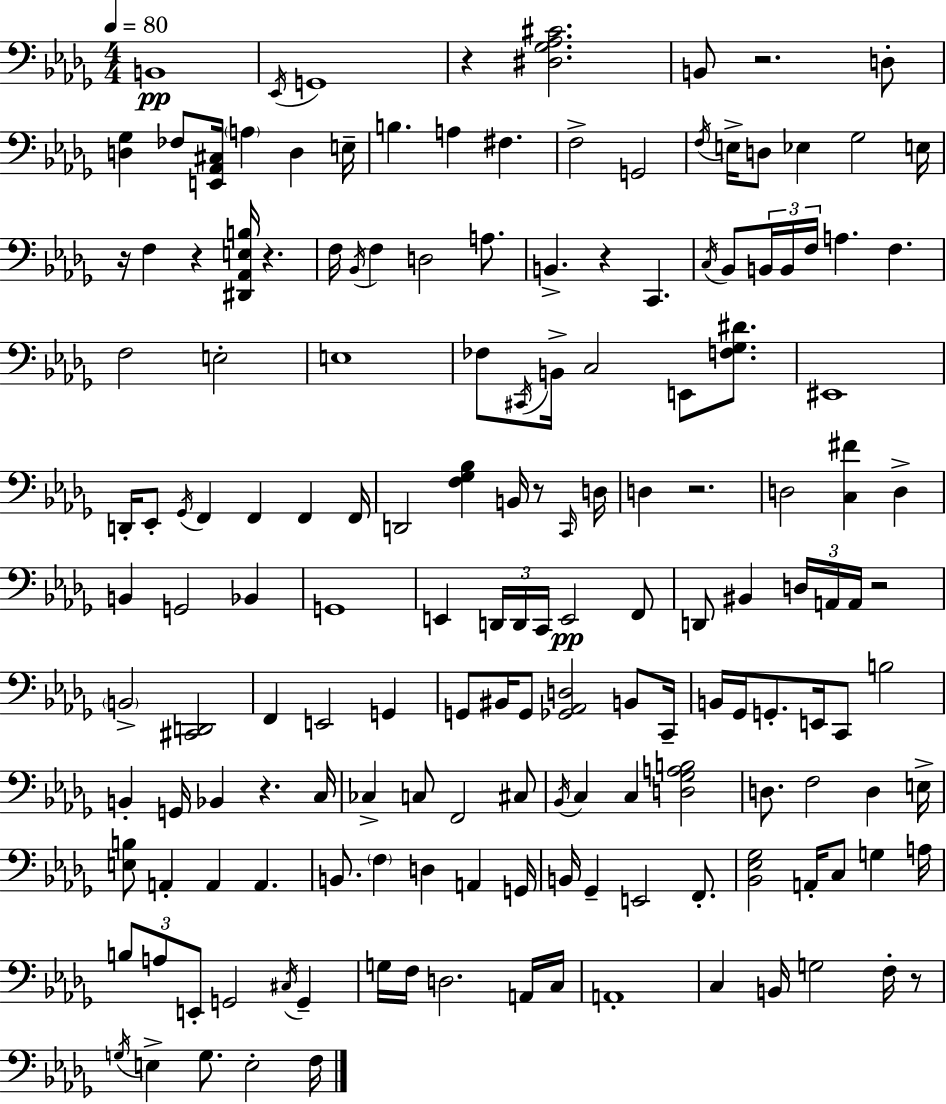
X:1
T:
M:4/4
L:1/8
Q:1/4=80
K:Bbm clef=bass
!pp!=B,,8 | {/E,,/2} =G,,8 | z2 [^D,G,A,^C]6 | =B,, z6 .=D, |
[=D,G,]2 _F, [=E,,A,,^C,]/2 =A,2 =D,2 !tenuto!=E,/2 | =B,3 =A,2 ^F,3 | !accent!F,4 =G,,4 | {/F,/2} !accent!=E,/2 =D, _E,2 G,4 =E,/2 |
z/2 F,2 z2 [^D,,A,,=E,=B,]/2 z3 | F,/2 {/B,,/2} F,2 =D,4 =A,3/2 | !accent!=B,,3 z2 C,,3 | {/C,/2} B,, (3=B,,/2 =B,,/2 F,/2 =A,3 F,3 |
F,4 .=E,4 | =E,8 | _F, {/^C,,/2} !accent!=B,,/2 =C,4 =E,, [=F,G,^D]3/2 | ^E,,8 |
.=D,,/2 .E,, {/G,,/2} F,,2 F,,2 F,,2 F,,/2 | =D,,4 [F,G,B,]2 =B,,/2 z {C,,/2} =D,/2 | =D,2 z6 | =D,4 [C,^F]2 !accent!=D,2 |
=B,,2 =G,,4 _B,,2 | =G,,8 | =E,,2 (3=D,,/2 =D,,/2 C,,/2 !pp!=E,,4 F,, | =D,, ^B,,2 (3=D,/2 =A,,/2 =A,,/2 z4 |
!accent!=B,,4 [^C,,=D,,]4 | F,,2 =E,,4 =G,,2 | =G,, ^B,,/2 =G,, [_G,,A,,=D,]4 =B,, !tenuto!C,,/2 | =B,,/2 G,,/2 .=G,,3/2 =E,,/2 C,, =B,4 |
.=B,,2 =G,,/2 _B,,2 z3 C,/2 | !accent!_C,2 =C, F,,4 ^C, | {/B,,/2} C,2 C,2 [=D,G,=A,=B,]4 | =D,3/2 F,4 =D,2 !accent!=E,/2 |
[=E,=B,] .=A,,2 =A,,2 =A,,3 | =B,,3/2 F,2 =D,2 =A,,2 =G,,/2 | =B,,/2 !tenuto!G,,2 =E,,4 .F,,3/2 | [B,,E,G,]4 .=A,,/2 C, =G,2 =A,/2 |
(3=B, =A, .=E,, =G,,4 {/^C,/2} !tenuto!=G,,2 | =G,/2 F,/2 =D,6 =A,,/2 C,/2 | .=A,,8 | C,2 =B,,/2 =G,4 .F,/2 z |
{/=G,/2} !accent!=E,2 =G,3/2 .=E,4 F,/2 |]